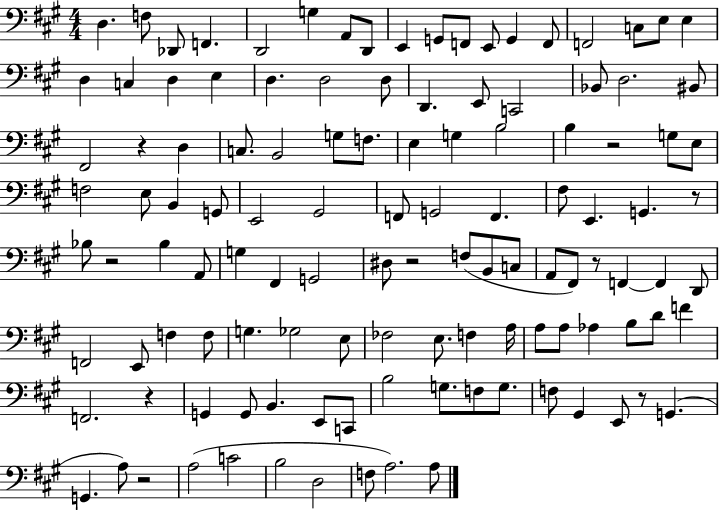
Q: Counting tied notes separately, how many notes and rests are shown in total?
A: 119